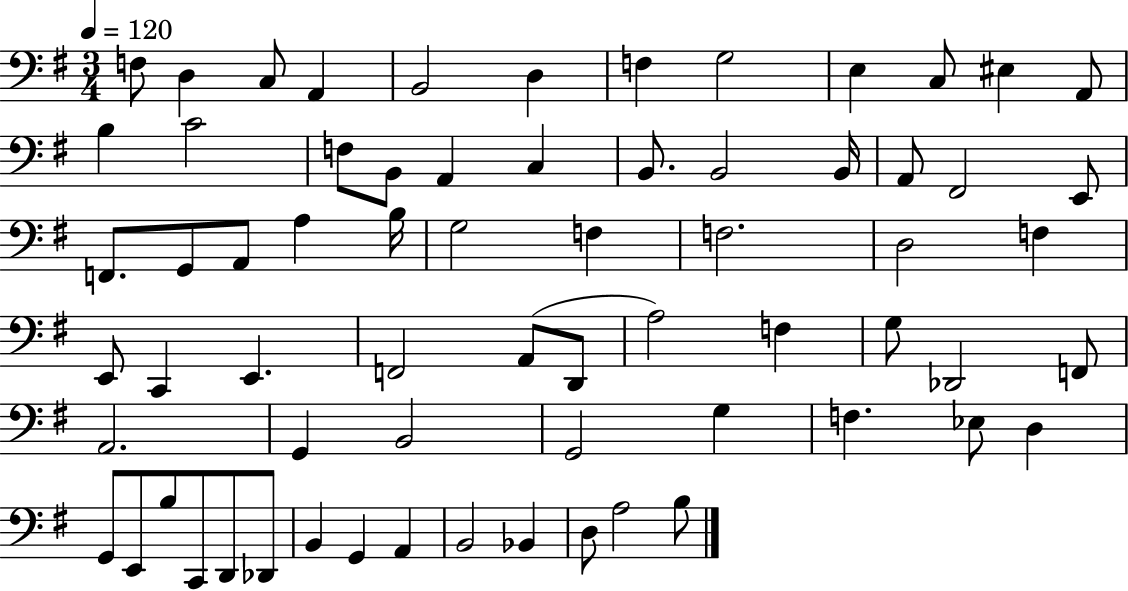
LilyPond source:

{
  \clef bass
  \numericTimeSignature
  \time 3/4
  \key g \major
  \tempo 4 = 120
  f8 d4 c8 a,4 | b,2 d4 | f4 g2 | e4 c8 eis4 a,8 | \break b4 c'2 | f8 b,8 a,4 c4 | b,8. b,2 b,16 | a,8 fis,2 e,8 | \break f,8. g,8 a,8 a4 b16 | g2 f4 | f2. | d2 f4 | \break e,8 c,4 e,4. | f,2 a,8( d,8 | a2) f4 | g8 des,2 f,8 | \break a,2. | g,4 b,2 | g,2 g4 | f4. ees8 d4 | \break g,8 e,8 b8 c,8 d,8 des,8 | b,4 g,4 a,4 | b,2 bes,4 | d8 a2 b8 | \break \bar "|."
}